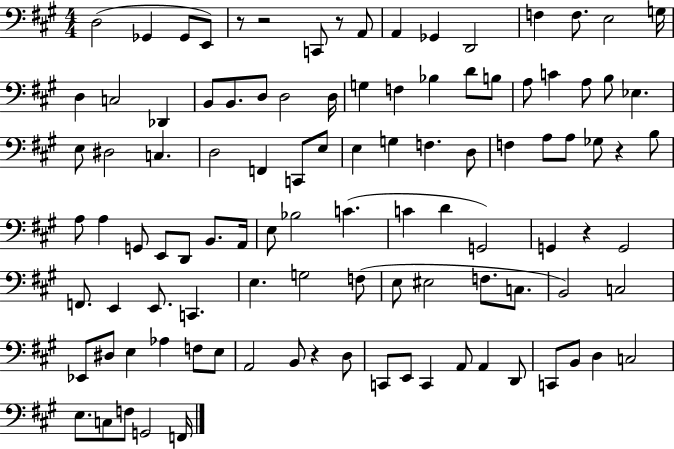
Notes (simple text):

D3/h Gb2/q Gb2/e E2/e R/e R/h C2/e R/e A2/e A2/q Gb2/q D2/h F3/q F3/e. E3/h G3/s D3/q C3/h Db2/q B2/e B2/e. D3/e D3/h D3/s G3/q F3/q Bb3/q D4/e B3/e A3/e C4/q A3/e B3/e Eb3/q. E3/e D#3/h C3/q. D3/h F2/q C2/e E3/e E3/q G3/q F3/q. D3/e F3/q A3/e A3/e Gb3/e R/q B3/e A3/e A3/q G2/e E2/e D2/e B2/e. A2/s E3/e Bb3/h C4/q. C4/q D4/q G2/h G2/q R/q G2/h F2/e. E2/q E2/e. C2/q. E3/q. G3/h F3/e E3/e E#3/h F3/e. C3/e. B2/h C3/h Eb2/e D#3/e E3/q Ab3/q F3/e E3/e A2/h B2/e R/q D3/e C2/e E2/e C2/q A2/e A2/q D2/e C2/e B2/e D3/q C3/h E3/e. C3/e F3/e G2/h F2/s